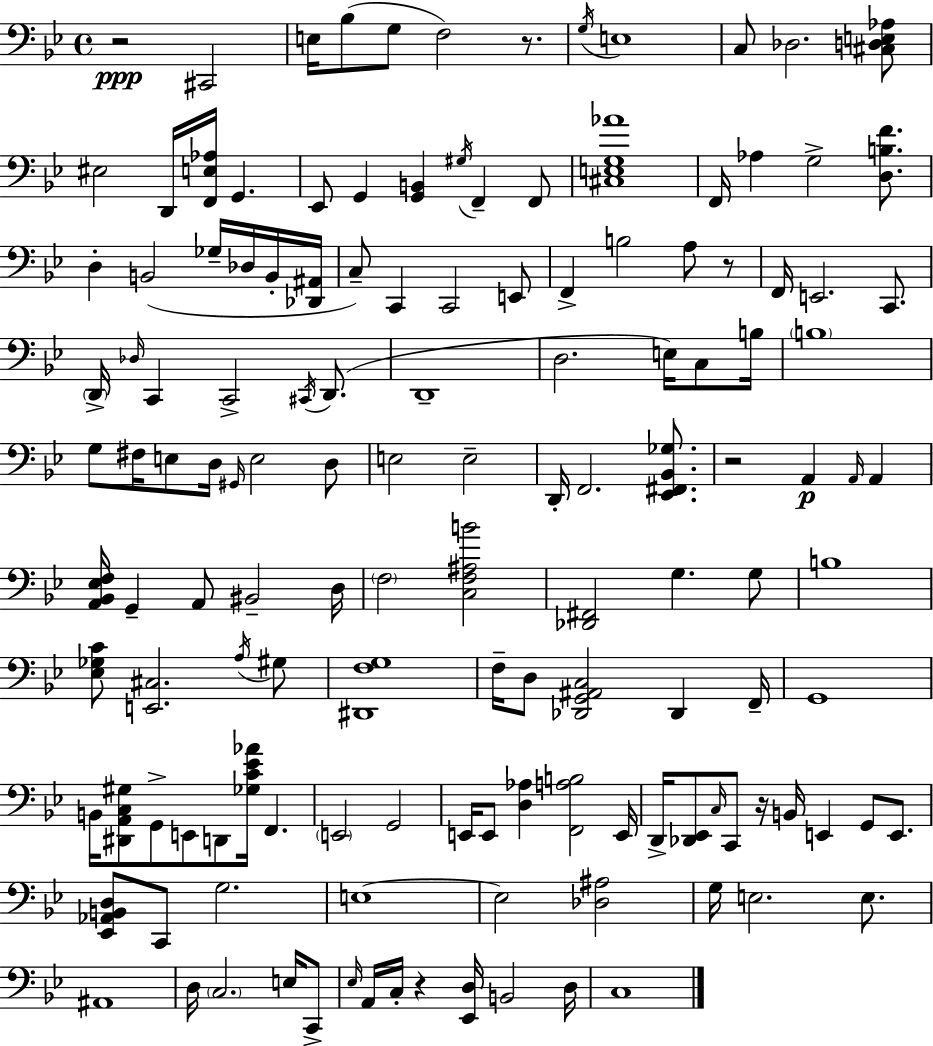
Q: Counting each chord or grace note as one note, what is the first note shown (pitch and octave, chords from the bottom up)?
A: C#2